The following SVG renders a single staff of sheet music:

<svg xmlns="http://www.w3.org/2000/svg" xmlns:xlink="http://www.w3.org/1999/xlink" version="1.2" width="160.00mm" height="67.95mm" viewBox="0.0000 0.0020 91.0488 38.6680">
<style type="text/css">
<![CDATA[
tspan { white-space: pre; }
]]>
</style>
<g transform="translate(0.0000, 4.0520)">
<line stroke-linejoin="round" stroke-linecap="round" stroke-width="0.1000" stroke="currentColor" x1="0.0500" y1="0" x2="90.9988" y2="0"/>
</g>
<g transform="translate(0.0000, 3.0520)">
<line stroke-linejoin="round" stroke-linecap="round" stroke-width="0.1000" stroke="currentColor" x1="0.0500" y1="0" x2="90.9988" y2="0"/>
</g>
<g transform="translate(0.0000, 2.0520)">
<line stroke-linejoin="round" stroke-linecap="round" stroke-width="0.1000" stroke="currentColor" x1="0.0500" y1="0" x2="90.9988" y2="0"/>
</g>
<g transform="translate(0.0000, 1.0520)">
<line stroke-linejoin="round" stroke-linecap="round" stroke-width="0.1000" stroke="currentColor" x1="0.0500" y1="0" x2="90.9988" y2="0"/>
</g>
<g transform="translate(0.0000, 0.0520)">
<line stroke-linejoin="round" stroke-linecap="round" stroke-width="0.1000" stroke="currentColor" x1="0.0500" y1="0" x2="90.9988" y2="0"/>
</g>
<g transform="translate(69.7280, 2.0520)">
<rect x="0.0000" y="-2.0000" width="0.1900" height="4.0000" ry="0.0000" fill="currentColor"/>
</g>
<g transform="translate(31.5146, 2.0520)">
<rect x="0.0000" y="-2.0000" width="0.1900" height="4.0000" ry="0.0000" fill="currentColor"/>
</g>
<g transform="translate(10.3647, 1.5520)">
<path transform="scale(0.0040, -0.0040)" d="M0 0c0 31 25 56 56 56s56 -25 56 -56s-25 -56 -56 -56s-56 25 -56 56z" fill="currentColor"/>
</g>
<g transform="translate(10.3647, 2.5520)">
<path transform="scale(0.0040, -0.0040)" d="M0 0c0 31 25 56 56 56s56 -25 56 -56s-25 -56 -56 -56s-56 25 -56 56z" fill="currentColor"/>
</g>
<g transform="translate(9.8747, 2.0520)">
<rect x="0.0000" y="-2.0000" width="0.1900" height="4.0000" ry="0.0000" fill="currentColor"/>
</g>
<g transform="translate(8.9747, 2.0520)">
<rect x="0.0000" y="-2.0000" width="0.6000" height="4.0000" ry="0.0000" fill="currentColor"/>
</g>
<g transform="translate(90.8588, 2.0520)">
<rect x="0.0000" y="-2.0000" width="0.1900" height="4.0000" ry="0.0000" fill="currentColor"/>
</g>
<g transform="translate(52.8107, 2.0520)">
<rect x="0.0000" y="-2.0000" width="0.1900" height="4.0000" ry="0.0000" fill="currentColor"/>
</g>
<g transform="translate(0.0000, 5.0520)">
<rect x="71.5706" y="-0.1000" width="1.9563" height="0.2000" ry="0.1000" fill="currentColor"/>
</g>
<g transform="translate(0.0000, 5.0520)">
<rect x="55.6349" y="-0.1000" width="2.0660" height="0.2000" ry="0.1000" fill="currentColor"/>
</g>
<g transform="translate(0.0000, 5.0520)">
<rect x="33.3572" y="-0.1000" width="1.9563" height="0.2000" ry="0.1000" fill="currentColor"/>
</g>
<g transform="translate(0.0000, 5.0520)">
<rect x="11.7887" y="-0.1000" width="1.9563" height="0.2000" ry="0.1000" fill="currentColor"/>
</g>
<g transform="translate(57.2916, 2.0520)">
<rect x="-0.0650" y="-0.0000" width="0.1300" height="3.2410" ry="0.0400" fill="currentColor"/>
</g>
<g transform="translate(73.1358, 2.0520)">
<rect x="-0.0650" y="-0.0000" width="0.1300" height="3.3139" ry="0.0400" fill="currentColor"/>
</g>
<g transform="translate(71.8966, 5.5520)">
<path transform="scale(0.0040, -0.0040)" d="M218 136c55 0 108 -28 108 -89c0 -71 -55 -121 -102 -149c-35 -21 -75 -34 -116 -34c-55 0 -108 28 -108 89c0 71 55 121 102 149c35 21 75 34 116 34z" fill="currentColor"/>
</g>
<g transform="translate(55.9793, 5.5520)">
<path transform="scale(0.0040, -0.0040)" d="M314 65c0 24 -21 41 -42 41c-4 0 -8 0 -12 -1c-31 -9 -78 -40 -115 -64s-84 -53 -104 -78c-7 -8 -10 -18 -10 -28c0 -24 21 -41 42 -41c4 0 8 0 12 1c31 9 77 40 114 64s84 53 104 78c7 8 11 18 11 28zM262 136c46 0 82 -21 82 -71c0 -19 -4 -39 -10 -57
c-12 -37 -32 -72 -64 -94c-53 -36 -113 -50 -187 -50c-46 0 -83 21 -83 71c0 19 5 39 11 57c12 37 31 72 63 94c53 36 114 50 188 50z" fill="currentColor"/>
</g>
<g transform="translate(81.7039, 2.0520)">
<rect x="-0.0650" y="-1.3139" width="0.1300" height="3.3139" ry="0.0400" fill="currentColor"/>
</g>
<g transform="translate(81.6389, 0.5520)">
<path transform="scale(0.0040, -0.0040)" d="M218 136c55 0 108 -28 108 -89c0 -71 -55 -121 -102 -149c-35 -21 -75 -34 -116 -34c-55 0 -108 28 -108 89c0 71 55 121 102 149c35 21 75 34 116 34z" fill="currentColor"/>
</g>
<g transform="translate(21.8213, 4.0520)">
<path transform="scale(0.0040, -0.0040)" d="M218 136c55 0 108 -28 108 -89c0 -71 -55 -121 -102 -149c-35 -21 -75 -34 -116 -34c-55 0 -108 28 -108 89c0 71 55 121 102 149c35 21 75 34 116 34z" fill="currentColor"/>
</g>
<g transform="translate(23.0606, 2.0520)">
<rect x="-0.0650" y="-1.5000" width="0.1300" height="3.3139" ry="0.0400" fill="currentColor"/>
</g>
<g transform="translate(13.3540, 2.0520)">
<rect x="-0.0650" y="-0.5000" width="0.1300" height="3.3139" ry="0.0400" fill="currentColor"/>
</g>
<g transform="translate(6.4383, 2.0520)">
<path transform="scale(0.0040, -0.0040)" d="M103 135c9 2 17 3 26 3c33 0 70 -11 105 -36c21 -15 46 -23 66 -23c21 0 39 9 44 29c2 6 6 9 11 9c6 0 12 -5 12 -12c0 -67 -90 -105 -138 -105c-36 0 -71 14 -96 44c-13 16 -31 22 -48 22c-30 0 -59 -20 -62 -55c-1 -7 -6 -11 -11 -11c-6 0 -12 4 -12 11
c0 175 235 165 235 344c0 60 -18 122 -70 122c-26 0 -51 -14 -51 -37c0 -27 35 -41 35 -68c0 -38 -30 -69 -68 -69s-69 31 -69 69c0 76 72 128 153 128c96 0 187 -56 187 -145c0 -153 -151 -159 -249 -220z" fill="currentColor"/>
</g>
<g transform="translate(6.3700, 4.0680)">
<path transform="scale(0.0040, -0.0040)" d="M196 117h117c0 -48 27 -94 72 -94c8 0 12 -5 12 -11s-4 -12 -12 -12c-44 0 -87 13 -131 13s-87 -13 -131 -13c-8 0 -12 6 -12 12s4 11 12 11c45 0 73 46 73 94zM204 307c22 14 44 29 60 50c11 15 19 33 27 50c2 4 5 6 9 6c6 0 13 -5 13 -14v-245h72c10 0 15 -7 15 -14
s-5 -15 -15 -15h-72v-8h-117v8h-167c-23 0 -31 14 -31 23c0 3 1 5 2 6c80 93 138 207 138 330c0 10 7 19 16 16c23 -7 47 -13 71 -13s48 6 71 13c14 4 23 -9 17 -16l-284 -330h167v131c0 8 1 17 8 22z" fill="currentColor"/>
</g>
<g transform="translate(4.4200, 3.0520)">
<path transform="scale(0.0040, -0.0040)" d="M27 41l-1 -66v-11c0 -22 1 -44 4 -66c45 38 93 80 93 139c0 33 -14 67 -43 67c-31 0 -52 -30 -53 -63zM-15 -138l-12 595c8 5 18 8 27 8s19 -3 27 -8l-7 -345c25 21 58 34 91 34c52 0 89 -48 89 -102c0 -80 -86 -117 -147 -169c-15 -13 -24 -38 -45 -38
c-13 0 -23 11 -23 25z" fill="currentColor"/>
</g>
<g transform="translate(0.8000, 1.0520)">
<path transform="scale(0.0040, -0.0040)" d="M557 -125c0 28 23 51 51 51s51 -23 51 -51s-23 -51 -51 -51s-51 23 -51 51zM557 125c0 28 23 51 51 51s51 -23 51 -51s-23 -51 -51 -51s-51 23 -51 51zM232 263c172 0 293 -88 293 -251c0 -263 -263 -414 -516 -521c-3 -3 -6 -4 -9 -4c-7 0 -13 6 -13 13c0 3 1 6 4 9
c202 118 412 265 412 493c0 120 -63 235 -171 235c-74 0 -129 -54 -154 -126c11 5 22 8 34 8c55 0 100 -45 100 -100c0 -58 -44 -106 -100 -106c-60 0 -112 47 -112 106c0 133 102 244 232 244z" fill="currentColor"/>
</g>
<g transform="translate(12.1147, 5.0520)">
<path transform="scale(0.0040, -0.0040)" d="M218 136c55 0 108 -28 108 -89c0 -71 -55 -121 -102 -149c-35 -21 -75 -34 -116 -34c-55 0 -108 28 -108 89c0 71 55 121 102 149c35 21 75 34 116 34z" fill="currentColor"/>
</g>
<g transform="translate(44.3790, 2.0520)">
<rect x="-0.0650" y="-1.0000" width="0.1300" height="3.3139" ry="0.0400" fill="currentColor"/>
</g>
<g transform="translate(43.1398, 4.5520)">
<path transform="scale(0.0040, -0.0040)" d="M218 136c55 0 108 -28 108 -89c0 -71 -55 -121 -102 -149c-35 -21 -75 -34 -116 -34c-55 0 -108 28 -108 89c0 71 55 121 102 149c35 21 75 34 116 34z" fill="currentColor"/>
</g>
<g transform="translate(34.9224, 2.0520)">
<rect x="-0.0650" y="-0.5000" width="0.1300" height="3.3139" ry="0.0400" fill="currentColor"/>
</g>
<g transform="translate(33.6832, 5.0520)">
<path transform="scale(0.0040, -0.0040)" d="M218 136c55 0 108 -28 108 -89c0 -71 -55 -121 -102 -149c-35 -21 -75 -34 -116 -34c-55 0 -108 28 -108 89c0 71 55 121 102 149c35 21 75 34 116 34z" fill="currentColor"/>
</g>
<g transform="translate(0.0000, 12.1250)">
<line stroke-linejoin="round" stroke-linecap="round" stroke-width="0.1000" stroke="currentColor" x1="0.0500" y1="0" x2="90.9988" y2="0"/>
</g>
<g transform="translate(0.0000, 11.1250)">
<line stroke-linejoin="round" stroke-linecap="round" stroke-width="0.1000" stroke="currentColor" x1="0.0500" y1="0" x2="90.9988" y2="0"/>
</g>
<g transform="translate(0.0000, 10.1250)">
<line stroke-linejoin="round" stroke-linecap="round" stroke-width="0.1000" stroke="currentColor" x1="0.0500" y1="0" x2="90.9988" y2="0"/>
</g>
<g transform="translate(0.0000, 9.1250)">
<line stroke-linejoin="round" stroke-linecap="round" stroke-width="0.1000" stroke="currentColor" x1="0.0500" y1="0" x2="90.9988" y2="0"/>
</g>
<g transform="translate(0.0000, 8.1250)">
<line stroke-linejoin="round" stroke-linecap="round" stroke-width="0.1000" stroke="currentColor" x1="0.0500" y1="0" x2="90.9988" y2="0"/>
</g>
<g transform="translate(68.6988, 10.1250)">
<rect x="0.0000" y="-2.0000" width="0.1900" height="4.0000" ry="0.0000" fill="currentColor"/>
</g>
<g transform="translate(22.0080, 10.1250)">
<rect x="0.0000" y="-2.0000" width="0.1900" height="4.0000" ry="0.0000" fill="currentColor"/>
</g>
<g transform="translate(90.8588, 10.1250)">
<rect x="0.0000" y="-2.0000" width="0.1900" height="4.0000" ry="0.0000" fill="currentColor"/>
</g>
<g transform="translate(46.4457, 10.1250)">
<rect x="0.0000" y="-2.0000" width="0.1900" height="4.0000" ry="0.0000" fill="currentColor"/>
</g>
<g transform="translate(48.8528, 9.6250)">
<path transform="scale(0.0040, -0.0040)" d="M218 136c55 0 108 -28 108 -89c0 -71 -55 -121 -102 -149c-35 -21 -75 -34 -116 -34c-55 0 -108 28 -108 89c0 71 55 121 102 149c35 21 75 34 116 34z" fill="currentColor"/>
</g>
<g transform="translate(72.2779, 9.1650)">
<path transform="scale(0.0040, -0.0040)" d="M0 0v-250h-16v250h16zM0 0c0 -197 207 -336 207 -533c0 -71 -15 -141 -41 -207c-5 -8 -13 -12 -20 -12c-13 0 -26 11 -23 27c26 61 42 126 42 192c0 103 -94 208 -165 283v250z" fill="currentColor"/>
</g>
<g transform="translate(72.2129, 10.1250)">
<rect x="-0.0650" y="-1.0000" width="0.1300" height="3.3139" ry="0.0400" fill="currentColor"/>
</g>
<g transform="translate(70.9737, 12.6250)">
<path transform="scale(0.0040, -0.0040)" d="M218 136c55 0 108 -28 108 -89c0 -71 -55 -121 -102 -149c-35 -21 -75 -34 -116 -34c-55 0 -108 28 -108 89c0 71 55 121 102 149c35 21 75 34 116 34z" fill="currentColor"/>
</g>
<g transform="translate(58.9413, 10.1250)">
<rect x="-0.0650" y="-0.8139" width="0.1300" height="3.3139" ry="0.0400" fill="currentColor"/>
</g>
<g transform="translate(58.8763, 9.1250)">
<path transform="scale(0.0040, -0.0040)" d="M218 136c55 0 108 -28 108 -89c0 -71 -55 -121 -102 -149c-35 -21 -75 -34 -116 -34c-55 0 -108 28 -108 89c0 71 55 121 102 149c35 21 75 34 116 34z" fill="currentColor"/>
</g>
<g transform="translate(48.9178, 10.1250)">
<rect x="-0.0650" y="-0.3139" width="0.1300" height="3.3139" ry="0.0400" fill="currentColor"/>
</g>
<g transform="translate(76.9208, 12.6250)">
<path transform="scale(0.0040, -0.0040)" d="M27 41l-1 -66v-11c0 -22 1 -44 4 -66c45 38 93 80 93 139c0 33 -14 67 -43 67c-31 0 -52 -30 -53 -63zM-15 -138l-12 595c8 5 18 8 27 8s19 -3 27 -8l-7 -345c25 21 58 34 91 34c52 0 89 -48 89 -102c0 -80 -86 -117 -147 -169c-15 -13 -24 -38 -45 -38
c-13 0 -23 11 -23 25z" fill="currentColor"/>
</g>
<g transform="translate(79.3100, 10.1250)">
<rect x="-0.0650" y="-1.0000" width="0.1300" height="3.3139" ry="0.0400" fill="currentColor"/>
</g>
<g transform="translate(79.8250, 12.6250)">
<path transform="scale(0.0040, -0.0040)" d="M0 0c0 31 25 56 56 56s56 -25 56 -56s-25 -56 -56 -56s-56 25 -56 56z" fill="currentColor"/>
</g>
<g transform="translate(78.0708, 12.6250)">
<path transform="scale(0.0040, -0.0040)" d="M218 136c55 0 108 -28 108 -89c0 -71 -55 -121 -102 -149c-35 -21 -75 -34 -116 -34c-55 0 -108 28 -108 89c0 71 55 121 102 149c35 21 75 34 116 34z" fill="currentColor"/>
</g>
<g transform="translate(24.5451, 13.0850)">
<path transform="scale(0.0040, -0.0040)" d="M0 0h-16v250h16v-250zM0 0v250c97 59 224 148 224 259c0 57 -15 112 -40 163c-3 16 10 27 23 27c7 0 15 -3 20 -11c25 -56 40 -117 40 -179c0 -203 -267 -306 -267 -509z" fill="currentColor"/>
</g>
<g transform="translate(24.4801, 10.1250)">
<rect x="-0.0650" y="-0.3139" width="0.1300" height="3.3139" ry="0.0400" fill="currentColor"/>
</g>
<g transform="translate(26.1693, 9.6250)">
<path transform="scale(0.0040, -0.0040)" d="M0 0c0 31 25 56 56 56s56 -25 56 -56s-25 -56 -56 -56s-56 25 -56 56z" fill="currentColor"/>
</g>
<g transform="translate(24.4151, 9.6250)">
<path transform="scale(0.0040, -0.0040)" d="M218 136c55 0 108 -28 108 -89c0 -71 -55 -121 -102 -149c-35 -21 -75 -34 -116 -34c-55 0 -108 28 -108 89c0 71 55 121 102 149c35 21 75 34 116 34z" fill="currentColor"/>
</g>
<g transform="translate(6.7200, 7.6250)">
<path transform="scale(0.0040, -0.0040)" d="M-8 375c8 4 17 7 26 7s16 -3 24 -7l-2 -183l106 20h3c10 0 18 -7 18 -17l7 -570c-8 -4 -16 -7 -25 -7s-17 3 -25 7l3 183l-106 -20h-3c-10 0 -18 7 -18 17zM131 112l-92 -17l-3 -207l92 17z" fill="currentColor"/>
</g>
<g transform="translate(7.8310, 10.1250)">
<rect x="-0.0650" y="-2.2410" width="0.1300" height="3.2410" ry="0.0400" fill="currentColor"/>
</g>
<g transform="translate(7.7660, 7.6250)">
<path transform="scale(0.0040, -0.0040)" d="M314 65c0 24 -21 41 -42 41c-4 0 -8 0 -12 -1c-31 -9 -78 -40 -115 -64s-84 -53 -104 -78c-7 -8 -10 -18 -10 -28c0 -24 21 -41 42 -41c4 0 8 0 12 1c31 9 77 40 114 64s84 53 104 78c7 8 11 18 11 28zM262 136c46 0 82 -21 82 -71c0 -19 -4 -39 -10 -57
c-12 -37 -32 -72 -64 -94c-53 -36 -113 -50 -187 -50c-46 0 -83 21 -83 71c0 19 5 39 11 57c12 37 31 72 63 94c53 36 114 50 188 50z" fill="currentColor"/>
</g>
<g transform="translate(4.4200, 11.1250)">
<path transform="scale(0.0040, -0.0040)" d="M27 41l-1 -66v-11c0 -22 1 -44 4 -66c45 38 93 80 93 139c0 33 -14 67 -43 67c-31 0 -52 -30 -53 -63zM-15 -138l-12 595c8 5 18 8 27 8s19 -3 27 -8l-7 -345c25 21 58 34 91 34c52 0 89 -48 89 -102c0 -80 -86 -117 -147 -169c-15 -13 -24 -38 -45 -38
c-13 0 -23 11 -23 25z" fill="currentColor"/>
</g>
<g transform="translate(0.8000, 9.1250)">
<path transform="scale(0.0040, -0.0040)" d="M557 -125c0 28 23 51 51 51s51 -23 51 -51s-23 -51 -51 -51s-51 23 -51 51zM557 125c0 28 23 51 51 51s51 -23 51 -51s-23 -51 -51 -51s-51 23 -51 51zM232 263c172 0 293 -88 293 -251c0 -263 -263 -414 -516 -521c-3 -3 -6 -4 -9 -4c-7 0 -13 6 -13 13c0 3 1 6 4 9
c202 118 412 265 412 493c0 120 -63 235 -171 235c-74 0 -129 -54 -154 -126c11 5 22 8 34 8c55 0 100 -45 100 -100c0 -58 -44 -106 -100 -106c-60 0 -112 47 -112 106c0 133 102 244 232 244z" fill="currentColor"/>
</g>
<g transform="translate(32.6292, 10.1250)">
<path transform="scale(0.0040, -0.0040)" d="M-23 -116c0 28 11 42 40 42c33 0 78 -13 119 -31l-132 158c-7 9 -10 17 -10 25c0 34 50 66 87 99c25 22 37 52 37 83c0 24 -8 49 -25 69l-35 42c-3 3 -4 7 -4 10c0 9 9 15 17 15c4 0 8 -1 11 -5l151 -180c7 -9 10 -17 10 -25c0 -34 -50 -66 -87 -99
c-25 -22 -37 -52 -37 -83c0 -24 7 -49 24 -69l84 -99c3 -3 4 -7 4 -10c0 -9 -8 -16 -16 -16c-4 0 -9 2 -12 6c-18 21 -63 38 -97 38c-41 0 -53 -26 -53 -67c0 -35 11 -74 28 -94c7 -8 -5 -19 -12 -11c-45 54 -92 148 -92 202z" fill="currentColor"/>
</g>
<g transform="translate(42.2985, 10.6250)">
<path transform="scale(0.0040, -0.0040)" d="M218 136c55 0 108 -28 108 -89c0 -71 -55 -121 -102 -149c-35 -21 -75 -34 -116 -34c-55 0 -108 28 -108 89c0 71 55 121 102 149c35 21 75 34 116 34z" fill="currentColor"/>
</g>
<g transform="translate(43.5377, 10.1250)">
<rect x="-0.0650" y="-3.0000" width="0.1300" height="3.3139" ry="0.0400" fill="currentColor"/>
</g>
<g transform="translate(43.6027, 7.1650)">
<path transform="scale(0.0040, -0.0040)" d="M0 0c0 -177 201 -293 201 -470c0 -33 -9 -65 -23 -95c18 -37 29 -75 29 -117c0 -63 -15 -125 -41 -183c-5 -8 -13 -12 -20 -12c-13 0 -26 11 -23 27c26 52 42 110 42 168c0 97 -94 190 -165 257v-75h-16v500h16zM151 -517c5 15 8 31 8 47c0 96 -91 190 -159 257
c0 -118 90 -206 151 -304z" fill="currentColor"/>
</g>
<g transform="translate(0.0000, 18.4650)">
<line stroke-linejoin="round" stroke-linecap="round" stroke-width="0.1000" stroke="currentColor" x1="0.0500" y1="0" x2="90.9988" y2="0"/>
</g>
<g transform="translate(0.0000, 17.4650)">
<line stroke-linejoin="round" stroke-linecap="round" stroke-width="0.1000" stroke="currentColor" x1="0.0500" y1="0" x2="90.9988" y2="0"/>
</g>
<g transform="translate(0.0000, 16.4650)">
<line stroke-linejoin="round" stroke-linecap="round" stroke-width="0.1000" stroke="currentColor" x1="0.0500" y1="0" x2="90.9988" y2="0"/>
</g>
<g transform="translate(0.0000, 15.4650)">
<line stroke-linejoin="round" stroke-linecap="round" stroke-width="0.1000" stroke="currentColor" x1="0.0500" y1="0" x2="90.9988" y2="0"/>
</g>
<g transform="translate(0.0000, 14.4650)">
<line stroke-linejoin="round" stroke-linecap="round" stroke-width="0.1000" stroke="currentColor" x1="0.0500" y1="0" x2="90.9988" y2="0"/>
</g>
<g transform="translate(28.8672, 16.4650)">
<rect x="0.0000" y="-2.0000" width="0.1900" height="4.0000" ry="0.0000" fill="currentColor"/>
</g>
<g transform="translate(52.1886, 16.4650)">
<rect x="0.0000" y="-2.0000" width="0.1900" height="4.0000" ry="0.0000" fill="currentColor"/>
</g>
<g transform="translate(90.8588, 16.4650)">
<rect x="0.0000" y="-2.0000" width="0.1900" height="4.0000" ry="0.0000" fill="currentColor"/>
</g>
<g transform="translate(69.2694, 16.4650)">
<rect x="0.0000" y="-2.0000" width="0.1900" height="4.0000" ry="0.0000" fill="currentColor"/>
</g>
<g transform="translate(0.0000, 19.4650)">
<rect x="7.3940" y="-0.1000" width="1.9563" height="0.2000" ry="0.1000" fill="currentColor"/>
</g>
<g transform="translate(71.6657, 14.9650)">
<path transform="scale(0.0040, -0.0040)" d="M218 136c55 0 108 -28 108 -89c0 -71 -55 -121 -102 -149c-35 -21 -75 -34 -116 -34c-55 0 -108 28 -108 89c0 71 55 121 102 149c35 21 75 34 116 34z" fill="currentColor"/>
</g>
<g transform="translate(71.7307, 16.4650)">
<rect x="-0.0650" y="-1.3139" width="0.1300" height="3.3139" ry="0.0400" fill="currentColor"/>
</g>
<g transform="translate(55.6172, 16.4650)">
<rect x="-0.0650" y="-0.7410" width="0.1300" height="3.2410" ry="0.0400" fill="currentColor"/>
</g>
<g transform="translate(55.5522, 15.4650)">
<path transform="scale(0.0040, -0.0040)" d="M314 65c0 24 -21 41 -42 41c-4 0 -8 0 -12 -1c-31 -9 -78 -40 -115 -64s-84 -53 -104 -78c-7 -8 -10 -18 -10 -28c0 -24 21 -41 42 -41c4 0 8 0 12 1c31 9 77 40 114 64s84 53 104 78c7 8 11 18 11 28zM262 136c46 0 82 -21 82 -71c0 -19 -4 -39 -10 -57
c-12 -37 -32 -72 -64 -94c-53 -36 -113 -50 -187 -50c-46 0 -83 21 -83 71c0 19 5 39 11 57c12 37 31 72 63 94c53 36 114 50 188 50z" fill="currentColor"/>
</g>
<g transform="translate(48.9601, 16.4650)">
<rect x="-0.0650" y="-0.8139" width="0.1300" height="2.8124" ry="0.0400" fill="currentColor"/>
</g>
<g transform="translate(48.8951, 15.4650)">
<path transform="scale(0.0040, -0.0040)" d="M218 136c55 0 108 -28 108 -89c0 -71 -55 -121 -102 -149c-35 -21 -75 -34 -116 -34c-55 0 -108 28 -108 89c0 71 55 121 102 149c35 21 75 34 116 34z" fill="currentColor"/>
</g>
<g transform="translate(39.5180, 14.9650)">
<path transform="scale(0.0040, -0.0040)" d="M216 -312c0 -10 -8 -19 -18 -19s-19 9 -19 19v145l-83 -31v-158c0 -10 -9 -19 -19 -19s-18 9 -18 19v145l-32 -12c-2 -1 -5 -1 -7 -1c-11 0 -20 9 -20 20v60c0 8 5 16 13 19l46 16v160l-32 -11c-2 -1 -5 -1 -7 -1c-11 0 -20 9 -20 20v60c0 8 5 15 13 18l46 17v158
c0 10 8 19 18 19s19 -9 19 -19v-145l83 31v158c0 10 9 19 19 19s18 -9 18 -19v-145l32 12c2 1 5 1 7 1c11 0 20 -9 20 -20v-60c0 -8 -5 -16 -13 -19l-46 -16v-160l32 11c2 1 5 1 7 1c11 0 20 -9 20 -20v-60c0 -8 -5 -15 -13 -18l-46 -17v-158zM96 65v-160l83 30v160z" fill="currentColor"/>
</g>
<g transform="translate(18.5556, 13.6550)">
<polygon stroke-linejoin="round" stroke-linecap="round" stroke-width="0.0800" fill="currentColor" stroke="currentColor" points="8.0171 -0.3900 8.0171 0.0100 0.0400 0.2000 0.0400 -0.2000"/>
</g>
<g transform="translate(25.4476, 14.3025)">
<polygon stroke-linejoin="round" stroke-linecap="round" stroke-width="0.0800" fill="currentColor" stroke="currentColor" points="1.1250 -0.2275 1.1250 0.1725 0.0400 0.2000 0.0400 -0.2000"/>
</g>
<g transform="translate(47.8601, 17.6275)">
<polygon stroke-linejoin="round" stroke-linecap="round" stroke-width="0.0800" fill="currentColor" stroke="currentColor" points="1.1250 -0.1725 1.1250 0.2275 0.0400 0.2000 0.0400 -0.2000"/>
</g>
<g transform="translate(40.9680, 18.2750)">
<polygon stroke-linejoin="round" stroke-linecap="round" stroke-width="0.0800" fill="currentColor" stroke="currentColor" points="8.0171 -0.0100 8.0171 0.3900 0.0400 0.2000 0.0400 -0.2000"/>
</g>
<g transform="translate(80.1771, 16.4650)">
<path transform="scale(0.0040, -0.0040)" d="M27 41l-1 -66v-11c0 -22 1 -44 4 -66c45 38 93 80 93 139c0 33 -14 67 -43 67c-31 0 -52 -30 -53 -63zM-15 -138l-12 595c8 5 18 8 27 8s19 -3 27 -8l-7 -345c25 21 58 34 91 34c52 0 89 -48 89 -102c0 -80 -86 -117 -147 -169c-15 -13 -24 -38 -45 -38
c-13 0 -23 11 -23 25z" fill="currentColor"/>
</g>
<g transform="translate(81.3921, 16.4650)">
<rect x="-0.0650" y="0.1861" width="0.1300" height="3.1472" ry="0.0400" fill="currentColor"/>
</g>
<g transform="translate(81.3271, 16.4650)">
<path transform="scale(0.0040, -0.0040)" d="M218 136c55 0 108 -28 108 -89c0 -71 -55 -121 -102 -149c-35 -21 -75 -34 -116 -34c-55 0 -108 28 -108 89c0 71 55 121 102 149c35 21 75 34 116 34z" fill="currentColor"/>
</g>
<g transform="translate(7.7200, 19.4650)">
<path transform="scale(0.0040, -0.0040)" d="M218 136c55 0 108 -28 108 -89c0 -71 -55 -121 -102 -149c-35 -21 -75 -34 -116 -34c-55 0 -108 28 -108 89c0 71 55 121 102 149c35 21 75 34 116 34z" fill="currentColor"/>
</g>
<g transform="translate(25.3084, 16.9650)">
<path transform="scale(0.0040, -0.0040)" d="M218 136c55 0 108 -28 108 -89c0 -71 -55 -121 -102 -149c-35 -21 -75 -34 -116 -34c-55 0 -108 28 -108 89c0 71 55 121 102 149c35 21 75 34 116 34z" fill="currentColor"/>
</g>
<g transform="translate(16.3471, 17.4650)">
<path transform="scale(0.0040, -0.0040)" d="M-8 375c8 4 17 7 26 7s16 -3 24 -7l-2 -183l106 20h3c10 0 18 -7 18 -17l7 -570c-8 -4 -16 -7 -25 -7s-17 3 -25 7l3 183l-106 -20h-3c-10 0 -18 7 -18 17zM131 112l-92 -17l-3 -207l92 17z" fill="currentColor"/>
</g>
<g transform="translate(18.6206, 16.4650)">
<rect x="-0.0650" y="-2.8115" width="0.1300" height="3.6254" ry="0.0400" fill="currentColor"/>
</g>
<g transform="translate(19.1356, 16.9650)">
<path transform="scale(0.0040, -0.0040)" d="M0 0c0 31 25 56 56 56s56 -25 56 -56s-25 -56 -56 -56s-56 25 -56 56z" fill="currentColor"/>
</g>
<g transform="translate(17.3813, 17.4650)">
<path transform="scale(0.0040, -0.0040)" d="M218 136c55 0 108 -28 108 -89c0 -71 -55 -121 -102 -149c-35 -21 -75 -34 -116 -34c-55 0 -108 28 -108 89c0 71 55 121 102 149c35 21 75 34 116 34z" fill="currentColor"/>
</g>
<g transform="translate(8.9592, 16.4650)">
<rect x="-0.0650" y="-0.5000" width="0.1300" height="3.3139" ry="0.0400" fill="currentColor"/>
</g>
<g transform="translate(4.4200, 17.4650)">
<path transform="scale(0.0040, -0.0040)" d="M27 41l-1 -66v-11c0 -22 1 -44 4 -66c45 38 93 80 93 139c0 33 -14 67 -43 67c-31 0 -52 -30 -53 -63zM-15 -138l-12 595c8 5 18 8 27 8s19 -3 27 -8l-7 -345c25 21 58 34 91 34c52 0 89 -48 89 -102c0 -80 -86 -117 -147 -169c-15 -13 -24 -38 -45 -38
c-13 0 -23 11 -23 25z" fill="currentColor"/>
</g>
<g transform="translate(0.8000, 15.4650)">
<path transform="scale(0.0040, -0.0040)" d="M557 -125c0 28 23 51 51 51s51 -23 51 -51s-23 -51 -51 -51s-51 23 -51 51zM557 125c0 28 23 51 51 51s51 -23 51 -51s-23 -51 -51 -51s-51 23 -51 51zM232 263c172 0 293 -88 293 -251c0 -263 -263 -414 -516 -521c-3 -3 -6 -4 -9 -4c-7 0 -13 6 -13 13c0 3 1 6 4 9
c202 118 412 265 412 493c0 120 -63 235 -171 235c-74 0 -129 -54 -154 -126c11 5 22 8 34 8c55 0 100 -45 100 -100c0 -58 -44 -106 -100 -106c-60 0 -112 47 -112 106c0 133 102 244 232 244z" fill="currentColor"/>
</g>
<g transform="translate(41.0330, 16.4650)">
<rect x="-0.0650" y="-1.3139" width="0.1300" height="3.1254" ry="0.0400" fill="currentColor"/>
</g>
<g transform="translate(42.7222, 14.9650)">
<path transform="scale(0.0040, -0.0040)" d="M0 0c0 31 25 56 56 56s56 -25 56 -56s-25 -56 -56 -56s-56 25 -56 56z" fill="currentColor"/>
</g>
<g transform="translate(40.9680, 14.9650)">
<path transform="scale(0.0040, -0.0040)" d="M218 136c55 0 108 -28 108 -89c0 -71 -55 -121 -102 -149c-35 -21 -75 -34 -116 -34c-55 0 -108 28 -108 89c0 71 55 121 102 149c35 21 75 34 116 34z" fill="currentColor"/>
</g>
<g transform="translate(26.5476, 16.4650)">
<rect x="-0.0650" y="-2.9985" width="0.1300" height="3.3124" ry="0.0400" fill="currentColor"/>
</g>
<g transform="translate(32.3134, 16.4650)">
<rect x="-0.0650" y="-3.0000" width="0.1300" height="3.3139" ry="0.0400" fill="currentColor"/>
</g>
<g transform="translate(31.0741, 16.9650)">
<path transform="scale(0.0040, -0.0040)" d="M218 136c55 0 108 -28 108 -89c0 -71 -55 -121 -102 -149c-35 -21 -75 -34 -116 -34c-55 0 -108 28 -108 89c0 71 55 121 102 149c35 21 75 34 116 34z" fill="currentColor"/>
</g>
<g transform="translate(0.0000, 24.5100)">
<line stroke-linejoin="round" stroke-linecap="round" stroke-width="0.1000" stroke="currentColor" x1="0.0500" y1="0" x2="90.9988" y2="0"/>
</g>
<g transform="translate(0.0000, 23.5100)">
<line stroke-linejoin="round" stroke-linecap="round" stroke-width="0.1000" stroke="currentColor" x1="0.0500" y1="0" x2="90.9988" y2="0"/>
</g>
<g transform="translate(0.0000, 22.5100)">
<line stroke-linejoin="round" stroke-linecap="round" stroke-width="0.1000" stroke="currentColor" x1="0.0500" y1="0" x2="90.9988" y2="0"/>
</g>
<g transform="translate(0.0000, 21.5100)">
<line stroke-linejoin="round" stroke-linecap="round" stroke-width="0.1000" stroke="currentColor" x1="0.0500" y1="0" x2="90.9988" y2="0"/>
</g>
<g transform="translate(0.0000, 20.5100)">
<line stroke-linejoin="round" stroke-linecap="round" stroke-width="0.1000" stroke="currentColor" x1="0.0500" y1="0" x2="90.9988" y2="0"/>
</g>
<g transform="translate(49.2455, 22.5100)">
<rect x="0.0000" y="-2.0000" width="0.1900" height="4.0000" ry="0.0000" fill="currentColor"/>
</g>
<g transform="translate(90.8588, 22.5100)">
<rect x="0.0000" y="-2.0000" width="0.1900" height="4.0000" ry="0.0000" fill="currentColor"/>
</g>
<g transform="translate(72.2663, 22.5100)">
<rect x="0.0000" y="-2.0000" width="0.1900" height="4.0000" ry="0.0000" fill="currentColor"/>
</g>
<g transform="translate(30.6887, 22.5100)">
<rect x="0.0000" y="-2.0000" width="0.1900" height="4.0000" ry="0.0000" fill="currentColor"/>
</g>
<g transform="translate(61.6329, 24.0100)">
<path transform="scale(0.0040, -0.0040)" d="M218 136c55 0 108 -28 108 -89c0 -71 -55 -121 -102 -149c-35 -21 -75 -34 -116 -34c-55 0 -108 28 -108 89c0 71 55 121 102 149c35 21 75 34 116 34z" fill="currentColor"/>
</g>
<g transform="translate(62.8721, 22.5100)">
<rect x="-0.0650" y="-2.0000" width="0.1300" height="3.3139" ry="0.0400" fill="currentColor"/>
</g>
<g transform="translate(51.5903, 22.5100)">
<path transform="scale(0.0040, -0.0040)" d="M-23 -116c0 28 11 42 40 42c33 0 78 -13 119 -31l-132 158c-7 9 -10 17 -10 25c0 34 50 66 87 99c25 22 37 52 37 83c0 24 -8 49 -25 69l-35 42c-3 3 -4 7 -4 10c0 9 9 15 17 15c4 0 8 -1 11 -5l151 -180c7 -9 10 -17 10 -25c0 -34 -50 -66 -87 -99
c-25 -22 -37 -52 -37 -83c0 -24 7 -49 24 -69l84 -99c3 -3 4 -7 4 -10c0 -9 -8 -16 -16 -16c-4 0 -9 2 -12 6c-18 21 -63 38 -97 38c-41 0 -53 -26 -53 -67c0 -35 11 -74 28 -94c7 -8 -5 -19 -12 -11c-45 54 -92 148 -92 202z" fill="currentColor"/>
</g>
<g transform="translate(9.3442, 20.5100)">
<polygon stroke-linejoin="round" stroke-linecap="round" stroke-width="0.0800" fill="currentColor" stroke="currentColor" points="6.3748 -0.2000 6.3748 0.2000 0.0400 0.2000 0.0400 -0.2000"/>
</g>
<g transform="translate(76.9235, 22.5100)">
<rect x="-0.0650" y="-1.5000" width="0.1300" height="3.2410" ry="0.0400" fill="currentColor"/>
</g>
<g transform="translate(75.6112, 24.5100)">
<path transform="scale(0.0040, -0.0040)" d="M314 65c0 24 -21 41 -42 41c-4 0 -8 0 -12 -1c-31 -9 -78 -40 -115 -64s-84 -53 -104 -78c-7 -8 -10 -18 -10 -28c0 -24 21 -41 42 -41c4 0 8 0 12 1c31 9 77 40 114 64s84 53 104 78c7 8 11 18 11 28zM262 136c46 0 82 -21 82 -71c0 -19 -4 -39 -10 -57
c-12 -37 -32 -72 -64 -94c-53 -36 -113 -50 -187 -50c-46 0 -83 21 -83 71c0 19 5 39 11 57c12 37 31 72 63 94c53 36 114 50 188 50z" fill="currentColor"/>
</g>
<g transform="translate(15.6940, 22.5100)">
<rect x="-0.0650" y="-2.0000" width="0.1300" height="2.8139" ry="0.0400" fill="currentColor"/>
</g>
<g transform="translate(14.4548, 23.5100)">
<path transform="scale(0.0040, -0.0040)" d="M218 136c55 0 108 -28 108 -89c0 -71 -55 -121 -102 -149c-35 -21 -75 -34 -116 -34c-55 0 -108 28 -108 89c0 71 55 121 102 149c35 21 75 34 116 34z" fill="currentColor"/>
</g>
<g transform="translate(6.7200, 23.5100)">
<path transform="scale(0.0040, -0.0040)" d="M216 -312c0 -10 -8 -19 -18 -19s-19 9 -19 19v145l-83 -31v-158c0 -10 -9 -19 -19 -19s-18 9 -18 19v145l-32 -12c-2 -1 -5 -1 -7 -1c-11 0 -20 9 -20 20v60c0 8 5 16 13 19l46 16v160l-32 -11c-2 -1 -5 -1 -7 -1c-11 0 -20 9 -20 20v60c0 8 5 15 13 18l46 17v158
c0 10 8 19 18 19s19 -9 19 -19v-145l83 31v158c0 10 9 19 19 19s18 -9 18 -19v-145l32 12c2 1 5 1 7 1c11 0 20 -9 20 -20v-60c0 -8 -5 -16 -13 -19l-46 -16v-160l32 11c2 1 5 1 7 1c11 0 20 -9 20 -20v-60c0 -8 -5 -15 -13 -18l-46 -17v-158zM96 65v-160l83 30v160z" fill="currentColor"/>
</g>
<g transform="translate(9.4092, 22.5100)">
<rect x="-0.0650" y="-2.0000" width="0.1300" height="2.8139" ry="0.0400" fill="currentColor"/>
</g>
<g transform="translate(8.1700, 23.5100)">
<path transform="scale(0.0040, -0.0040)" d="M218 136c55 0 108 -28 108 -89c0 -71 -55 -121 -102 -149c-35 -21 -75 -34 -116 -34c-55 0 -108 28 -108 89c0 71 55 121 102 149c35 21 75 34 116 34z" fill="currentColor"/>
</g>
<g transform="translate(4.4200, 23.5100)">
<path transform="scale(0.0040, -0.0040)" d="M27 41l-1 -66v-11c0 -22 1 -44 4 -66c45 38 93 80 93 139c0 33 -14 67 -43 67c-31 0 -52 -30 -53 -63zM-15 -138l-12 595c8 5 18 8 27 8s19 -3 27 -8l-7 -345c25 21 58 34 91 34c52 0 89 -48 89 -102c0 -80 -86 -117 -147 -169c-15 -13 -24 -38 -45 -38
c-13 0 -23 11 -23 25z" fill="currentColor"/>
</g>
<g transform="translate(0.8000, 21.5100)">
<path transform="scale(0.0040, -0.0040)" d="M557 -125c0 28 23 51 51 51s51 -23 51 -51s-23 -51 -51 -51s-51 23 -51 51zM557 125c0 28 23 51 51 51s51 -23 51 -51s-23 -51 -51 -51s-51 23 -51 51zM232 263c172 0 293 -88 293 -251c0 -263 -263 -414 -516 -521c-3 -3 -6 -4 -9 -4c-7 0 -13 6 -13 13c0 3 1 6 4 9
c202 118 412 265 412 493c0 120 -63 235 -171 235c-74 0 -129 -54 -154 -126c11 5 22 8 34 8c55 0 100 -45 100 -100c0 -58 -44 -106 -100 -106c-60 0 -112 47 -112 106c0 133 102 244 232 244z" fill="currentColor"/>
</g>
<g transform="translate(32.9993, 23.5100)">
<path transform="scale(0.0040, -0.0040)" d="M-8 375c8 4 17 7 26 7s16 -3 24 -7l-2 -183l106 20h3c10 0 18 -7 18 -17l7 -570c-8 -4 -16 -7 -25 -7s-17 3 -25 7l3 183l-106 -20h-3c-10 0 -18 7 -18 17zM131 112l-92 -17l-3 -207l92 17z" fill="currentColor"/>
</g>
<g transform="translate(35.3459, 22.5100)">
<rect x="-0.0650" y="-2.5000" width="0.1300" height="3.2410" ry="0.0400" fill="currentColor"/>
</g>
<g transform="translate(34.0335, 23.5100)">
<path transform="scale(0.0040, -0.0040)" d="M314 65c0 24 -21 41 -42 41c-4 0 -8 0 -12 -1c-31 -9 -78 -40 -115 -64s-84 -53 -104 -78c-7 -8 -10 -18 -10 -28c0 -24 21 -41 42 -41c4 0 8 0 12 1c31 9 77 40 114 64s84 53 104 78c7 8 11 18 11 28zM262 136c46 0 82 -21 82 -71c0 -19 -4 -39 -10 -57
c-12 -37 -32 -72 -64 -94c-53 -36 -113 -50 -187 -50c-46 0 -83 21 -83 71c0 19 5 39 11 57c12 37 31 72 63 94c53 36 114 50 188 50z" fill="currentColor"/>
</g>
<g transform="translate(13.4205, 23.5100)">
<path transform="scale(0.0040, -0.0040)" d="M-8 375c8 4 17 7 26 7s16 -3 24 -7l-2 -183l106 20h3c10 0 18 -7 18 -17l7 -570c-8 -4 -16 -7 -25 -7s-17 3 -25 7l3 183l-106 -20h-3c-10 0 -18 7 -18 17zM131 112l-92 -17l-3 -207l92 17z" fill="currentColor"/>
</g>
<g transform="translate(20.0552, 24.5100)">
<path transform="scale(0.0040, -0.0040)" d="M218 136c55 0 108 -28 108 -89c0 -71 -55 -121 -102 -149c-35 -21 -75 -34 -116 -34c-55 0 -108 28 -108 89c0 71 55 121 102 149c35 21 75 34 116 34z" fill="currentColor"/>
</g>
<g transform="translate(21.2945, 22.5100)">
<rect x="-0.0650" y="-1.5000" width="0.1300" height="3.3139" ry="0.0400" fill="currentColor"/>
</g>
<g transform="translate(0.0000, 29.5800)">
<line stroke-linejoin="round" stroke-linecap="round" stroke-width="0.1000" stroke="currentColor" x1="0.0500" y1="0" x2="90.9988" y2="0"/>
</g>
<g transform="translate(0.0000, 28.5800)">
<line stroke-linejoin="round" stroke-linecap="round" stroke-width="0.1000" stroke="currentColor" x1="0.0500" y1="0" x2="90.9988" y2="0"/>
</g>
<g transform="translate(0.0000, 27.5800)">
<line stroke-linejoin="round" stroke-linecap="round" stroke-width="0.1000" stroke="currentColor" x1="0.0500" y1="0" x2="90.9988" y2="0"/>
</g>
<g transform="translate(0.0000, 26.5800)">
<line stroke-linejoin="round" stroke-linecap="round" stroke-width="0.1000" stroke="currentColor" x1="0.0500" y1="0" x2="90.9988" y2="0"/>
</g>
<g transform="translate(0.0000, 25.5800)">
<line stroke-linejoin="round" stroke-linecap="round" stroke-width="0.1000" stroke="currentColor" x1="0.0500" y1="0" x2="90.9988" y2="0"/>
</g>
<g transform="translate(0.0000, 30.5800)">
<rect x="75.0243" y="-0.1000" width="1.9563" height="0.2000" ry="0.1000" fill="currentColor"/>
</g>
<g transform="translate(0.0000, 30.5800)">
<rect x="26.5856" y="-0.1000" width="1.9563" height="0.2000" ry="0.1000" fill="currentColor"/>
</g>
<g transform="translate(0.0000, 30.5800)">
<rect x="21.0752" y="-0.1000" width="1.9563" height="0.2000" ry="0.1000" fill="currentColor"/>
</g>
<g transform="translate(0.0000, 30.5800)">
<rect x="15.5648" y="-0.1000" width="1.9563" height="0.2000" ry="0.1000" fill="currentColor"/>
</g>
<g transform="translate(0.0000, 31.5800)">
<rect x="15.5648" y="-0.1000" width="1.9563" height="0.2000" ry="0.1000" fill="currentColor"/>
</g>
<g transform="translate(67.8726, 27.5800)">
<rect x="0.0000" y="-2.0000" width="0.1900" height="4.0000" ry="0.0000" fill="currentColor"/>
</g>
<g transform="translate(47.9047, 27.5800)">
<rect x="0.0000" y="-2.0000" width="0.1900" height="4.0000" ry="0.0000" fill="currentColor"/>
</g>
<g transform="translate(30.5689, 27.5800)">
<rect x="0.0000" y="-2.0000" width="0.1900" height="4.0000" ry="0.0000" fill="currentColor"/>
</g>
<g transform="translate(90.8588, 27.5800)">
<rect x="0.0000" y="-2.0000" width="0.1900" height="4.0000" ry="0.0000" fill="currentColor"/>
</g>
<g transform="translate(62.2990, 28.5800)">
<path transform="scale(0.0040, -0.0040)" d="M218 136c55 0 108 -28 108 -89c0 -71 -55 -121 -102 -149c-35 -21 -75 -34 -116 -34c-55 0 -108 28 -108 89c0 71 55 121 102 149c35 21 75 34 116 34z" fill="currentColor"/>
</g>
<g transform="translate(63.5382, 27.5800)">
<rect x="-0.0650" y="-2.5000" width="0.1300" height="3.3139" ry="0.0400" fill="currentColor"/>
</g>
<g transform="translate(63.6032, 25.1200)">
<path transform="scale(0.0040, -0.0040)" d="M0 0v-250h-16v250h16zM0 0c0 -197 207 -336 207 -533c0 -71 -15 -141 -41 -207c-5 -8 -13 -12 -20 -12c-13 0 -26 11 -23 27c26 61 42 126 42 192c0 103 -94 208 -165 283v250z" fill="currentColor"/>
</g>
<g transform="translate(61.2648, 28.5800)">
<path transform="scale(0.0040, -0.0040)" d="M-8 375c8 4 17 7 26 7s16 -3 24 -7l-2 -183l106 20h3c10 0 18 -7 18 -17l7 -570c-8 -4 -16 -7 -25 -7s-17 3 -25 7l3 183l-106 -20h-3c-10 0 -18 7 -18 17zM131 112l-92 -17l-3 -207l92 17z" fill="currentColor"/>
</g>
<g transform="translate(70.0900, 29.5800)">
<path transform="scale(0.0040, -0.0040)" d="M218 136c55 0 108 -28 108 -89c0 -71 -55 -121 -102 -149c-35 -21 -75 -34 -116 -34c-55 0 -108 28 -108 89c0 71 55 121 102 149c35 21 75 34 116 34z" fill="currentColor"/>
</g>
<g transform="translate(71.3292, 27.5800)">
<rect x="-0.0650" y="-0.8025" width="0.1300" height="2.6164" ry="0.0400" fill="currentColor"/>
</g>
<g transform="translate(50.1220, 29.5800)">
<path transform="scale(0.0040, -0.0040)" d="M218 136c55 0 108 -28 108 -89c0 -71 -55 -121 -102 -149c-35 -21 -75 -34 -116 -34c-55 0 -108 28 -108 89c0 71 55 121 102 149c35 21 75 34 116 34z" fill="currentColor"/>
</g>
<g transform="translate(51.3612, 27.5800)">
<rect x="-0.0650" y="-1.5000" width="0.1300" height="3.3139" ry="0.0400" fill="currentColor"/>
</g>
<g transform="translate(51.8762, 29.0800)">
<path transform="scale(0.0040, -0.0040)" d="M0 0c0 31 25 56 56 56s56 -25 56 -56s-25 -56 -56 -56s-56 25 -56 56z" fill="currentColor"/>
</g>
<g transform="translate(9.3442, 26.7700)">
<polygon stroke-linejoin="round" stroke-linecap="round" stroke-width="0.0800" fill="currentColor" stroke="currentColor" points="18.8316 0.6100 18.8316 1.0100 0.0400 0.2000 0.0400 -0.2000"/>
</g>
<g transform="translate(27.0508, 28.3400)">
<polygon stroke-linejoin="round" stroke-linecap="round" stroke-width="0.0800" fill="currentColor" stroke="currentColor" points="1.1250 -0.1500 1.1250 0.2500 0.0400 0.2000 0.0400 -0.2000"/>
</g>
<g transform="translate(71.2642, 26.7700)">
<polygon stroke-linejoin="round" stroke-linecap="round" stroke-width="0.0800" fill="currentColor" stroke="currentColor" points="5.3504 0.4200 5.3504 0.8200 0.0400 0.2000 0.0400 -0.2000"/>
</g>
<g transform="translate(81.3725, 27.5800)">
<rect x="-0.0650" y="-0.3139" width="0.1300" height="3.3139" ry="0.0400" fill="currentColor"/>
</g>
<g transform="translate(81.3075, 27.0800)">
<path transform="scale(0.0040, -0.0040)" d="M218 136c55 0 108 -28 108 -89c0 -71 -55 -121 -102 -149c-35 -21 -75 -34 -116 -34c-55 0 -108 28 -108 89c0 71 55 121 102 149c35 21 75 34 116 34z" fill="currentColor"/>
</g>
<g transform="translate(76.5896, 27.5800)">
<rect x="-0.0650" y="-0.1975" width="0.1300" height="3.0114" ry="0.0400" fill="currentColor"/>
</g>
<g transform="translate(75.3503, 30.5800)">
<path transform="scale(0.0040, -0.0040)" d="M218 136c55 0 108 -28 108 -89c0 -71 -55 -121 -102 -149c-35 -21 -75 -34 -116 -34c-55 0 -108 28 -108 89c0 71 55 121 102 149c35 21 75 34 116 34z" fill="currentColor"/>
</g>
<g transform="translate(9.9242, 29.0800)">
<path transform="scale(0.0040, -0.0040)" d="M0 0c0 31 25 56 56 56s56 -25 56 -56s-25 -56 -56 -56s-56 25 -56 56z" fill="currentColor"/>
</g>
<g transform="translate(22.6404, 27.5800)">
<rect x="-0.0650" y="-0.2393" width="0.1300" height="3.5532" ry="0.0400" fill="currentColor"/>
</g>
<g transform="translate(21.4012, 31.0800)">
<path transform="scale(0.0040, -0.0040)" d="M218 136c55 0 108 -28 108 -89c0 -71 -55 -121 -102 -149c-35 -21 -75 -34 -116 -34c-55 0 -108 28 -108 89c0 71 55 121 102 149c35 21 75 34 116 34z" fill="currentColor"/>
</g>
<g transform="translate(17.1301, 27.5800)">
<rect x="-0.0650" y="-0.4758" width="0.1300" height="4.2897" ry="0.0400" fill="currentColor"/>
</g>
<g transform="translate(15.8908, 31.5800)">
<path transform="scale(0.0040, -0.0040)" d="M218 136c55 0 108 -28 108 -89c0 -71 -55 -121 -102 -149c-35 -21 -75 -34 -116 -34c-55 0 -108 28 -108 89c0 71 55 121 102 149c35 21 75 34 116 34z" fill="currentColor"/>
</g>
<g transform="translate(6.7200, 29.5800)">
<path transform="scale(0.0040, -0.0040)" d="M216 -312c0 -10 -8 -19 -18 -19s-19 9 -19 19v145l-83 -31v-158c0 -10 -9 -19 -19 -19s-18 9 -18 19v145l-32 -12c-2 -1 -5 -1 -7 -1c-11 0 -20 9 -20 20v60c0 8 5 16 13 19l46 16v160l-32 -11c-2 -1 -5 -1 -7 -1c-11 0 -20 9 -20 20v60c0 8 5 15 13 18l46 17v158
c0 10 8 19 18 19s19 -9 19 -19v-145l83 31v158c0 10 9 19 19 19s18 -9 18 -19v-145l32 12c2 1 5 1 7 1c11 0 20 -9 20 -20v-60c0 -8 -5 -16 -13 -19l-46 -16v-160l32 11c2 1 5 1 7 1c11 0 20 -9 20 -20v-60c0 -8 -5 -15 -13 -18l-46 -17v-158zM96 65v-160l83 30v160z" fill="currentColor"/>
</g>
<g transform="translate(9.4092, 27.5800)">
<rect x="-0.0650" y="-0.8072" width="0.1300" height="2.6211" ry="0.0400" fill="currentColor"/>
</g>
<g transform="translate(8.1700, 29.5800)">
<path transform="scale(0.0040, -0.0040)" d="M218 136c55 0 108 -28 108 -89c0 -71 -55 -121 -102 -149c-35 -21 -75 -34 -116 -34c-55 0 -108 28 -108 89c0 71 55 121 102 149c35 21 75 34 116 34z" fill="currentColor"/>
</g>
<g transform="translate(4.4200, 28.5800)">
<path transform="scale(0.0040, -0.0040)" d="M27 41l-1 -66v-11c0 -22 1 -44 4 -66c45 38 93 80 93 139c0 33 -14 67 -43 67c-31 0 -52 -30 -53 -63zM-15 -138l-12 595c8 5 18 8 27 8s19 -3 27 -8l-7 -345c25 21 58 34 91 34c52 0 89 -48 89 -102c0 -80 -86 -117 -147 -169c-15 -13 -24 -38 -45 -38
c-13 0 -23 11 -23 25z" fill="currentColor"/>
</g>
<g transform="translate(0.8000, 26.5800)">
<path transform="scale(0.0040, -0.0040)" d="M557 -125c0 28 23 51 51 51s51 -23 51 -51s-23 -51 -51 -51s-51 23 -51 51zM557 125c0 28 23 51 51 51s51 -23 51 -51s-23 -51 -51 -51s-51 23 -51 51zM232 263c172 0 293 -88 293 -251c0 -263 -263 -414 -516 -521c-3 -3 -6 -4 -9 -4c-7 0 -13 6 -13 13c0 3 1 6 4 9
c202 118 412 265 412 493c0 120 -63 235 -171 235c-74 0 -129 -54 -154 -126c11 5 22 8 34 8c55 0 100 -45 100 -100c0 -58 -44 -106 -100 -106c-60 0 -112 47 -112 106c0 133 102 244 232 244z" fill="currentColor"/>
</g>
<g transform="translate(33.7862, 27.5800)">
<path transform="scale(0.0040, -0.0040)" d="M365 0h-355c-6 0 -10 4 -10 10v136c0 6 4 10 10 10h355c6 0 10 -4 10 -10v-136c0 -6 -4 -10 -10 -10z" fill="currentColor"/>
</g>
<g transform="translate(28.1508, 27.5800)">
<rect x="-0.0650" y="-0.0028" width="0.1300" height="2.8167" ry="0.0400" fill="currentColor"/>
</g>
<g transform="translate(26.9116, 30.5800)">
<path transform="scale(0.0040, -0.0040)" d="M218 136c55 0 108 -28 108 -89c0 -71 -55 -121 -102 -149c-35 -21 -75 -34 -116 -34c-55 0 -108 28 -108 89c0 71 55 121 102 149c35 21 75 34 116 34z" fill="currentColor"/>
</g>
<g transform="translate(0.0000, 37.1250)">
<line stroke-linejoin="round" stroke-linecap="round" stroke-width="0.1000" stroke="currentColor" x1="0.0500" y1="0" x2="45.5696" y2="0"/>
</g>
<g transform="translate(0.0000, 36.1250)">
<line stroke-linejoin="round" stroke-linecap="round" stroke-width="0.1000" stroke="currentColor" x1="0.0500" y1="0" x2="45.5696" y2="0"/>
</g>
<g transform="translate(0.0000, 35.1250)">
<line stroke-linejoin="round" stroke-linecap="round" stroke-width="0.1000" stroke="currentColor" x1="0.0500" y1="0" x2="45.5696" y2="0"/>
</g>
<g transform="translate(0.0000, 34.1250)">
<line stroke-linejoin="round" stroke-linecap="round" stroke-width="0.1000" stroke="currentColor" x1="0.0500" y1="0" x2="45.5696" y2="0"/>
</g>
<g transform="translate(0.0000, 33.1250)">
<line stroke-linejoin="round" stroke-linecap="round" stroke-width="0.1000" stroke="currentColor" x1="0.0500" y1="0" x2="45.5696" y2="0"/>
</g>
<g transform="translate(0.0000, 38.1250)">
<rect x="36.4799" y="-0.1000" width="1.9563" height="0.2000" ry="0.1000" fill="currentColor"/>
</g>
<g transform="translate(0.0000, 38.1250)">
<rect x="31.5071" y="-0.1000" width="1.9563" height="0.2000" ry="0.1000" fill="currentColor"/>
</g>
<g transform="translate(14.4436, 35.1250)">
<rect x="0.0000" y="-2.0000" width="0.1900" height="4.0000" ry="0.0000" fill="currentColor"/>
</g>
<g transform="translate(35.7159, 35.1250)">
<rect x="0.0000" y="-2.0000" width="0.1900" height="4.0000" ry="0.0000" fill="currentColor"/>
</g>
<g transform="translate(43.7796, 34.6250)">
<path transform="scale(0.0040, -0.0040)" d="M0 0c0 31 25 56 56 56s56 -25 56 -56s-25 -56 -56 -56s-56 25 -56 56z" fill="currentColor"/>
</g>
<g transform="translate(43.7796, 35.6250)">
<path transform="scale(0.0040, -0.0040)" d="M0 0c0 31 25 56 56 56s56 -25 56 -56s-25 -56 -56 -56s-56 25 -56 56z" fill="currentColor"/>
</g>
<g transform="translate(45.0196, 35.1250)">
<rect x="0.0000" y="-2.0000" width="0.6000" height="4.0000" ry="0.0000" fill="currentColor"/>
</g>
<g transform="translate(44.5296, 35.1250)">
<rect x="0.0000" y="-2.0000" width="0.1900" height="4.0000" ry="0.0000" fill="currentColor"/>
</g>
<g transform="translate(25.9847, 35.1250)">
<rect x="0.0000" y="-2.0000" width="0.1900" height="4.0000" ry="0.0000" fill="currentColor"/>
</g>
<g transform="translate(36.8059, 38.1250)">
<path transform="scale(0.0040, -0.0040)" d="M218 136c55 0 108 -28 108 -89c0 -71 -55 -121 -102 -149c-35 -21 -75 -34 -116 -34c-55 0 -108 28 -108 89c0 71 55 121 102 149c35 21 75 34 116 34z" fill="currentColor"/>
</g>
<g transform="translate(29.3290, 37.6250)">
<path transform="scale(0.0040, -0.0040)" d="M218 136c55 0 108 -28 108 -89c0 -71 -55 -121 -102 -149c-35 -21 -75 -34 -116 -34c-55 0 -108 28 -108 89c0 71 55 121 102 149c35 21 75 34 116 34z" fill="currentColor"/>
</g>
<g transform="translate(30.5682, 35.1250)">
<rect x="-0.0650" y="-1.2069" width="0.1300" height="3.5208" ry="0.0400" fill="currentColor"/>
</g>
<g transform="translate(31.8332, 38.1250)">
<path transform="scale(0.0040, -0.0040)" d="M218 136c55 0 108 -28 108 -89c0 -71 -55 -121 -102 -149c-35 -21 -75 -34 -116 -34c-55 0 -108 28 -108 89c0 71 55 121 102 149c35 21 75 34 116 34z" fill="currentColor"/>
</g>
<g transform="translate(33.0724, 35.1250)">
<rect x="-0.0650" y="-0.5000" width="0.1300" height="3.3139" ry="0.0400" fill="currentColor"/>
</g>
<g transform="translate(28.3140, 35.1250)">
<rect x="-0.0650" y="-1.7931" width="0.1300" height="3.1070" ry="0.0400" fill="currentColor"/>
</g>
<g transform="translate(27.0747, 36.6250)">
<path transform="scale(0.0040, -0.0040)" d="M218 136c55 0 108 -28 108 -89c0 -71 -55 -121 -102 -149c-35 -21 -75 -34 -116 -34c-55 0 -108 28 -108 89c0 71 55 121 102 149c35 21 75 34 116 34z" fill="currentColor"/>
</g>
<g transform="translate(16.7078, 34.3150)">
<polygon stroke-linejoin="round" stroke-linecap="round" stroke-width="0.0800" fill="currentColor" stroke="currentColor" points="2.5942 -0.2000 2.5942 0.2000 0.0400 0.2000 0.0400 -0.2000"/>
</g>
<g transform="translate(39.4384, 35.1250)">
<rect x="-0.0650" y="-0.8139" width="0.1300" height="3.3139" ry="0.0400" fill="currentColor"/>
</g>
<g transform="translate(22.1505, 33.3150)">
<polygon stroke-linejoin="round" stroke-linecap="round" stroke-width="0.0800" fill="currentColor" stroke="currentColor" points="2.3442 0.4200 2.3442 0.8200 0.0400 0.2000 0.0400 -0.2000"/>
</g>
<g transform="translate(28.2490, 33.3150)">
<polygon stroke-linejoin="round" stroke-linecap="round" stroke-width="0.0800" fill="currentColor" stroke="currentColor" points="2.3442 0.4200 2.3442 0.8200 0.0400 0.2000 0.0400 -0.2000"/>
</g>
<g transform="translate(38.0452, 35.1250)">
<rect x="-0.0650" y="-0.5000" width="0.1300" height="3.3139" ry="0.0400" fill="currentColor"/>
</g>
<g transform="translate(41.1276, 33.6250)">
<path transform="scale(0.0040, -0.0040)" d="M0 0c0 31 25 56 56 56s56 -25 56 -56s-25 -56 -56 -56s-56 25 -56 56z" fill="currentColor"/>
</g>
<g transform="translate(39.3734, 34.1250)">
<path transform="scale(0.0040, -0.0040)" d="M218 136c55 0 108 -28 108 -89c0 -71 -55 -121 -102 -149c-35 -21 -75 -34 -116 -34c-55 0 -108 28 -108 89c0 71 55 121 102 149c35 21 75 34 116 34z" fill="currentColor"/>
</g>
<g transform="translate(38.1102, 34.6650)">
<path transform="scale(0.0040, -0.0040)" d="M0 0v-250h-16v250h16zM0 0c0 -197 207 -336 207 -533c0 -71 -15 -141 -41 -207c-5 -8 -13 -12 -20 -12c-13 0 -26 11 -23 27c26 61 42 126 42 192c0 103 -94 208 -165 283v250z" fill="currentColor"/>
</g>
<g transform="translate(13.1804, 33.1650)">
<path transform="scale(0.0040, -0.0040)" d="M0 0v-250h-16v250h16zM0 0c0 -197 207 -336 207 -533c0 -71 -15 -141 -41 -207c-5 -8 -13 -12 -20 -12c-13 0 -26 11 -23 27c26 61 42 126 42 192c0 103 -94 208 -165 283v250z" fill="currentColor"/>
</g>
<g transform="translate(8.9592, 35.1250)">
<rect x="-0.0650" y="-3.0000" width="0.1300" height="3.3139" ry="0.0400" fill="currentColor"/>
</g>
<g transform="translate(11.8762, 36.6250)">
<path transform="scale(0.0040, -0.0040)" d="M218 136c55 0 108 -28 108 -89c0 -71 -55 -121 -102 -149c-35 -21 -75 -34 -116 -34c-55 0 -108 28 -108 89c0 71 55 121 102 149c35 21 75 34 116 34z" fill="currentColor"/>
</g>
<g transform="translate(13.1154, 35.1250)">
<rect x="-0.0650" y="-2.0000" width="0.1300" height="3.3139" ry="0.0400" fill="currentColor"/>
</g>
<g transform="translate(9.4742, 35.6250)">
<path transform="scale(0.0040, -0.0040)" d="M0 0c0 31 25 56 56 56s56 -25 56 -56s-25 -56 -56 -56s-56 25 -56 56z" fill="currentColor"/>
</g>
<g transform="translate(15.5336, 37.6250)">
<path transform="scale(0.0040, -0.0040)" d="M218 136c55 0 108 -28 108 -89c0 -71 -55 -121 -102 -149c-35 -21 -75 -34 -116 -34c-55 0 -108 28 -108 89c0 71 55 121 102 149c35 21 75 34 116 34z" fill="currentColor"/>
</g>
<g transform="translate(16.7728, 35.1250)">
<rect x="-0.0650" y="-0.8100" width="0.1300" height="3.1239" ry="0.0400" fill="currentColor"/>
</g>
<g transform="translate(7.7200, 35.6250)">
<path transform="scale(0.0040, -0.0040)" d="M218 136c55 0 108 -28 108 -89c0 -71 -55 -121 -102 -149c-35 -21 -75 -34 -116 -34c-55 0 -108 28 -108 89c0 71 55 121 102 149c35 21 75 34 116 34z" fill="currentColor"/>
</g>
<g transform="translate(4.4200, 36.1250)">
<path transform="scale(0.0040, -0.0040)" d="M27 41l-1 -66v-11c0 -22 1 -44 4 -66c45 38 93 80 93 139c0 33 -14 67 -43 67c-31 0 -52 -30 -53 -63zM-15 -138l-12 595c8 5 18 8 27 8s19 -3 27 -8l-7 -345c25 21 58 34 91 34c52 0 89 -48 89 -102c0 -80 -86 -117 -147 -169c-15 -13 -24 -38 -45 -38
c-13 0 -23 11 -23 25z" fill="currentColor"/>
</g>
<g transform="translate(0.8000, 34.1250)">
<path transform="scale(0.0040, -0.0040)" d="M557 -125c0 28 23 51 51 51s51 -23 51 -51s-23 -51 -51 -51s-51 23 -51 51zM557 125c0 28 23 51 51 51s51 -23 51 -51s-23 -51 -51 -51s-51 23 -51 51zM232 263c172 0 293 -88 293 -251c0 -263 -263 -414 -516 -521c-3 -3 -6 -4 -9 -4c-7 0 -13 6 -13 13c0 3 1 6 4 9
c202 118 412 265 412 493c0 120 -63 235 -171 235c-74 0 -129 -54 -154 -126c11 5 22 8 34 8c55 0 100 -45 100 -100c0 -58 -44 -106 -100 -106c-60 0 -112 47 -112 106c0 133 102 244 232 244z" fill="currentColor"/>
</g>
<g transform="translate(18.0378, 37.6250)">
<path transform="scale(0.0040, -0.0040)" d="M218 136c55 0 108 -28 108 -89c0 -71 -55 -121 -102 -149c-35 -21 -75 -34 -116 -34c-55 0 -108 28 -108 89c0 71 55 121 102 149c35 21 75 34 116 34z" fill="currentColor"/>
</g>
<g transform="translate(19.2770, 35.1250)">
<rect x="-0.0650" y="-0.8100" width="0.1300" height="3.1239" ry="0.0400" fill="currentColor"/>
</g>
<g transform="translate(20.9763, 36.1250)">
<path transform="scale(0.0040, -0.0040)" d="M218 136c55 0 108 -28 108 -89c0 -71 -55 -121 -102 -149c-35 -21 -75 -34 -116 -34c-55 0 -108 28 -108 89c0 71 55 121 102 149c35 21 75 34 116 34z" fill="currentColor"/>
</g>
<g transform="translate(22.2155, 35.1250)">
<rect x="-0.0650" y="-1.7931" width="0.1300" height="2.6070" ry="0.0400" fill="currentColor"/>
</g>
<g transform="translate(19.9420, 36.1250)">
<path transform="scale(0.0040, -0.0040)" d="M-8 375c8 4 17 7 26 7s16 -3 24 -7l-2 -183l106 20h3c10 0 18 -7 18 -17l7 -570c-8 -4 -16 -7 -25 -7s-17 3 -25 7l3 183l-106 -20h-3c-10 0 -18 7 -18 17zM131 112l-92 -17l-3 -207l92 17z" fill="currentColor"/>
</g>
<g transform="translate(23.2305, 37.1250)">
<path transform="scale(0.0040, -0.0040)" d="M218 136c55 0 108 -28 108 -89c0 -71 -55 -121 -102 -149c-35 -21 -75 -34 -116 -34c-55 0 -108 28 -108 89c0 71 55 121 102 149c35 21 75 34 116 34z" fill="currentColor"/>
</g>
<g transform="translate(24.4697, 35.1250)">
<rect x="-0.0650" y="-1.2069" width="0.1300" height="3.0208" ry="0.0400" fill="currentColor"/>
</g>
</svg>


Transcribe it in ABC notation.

X:1
T:
M:2/4
L:1/8
K:F clef=bass
|: E,,2 G,,2 | E,,2 F,,2 | D,,4 | D,,2 G,2 |
=B,4 | E,3/2 z2 C,/2 | E,2 F,2 | F,, _F,,3 |
E,,2 =B,,3/2 C,/2 | C,2 ^G,3/2 F,/2 | F,4 | G,2 _D,2 |
^B,, =B,, G,,2 | =B,,4 | z2 A,,2 | G,,4 |
^G,,3/2 C,, D,, E,,/2 | z4 | G,,3 =B,, | G,, E,, E,2 |
C,3 A,, | F,, F,, =B,, G,, | A,, F,, E,,2 | E,, F,3 :|